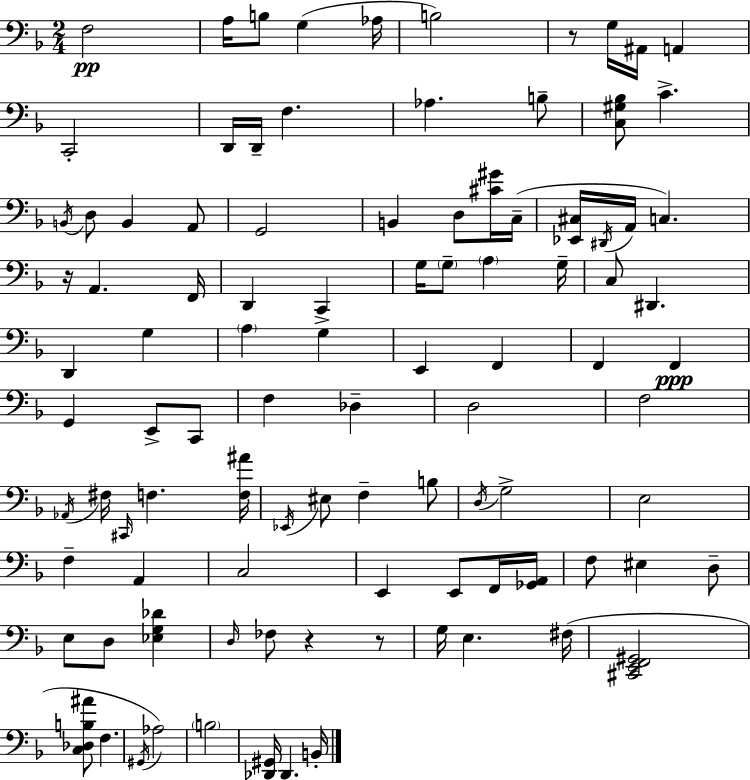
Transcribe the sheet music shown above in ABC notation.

X:1
T:
M:2/4
L:1/8
K:F clef=bass
!pp!F,4 | A,/2 =B, (G,2 _A,/2 | =B,4) | z G,/2 ^A,,/2 =A,,2 |
.C,,4 | D,,/2 !tenuto!D,,/2 F,3 | _A,3 !tenuto!=B, | [C,^G,B,] !accent!C3 |
{/=B,,/2} D, =B,,2 A,, | G,,4 | =B,,2 D, [^C^G]/2 (!tenuto!=C,/2 | [_E,,^C,]/2 {/^D,,/2} A,,/2 =C,3) |
z/2 A,,3 F,,/2 | D,,2 !accent!C,,2 | G,/2 !tenuto!G, A,2 !tenuto!G,/2 | C, ^D,,3 |
D,,2 G,2 | A,2 G,2 | E,,2 F,,2 | F,,2 !ppp!F,,2 |
G,,2 !accent!E,, C,, | F,2 !tenuto!_D,2 | D,4 | F,4 |
{/_A,,/2} ^F,/2 {^C,,/2} =F,3 [=F,^A]/2 | {/_E,,/2} ^E, !tenuto!F,2 =B, | {/D,/2} !accent!G,4 | E,4 |
!tenuto!F,2 A,,2 | C,4 | E,,2 E,, F,,/2 [_G,,A,,]/2 | F, ^E,2 !tenuto!D, |
E, D, [_E,G,_D]2 | {D,/2} _F, z2 z | G,/2 E,3 (^F,/2 | [^C,,E,,F,,^G,,]4 |
[C,_D,=B,^A] F,3 | {/^G,,/2} _A,4) | =B,4 | [_D,,^G,,]/2 _D,,3 .=B,,/2 |]